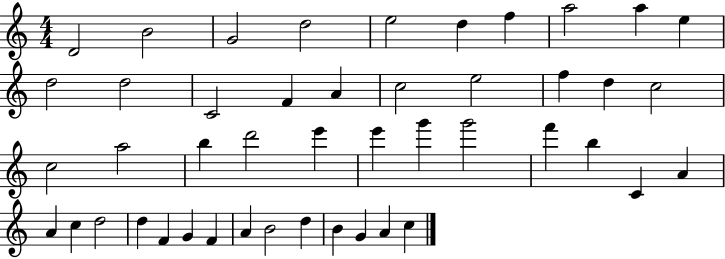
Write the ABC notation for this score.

X:1
T:
M:4/4
L:1/8
K:C
D4 B4 | G4 d4 | e4 d2 f2 | a4 a2 e2 |
d4 d4 | C4 F2 A2 | c4 e4 | f2 d2 c4 |
c4 a4 | b2 d'4 e'2 | e'2 g'2 g'4 | f'2 b2 C2 A2 |
A2 c2 d4 | d2 F2 G2 F2 | A2 B4 d2 | B2 G2 A2 c2 |]